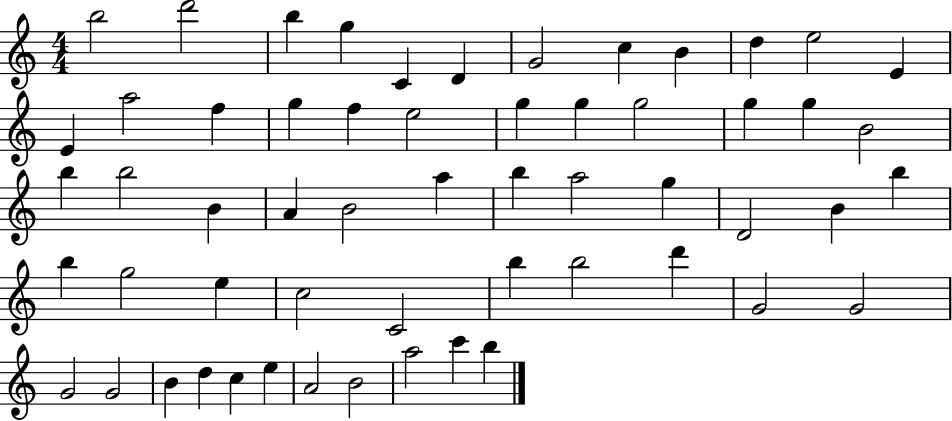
B5/h D6/h B5/q G5/q C4/q D4/q G4/h C5/q B4/q D5/q E5/h E4/q E4/q A5/h F5/q G5/q F5/q E5/h G5/q G5/q G5/h G5/q G5/q B4/h B5/q B5/h B4/q A4/q B4/h A5/q B5/q A5/h G5/q D4/h B4/q B5/q B5/q G5/h E5/q C5/h C4/h B5/q B5/h D6/q G4/h G4/h G4/h G4/h B4/q D5/q C5/q E5/q A4/h B4/h A5/h C6/q B5/q